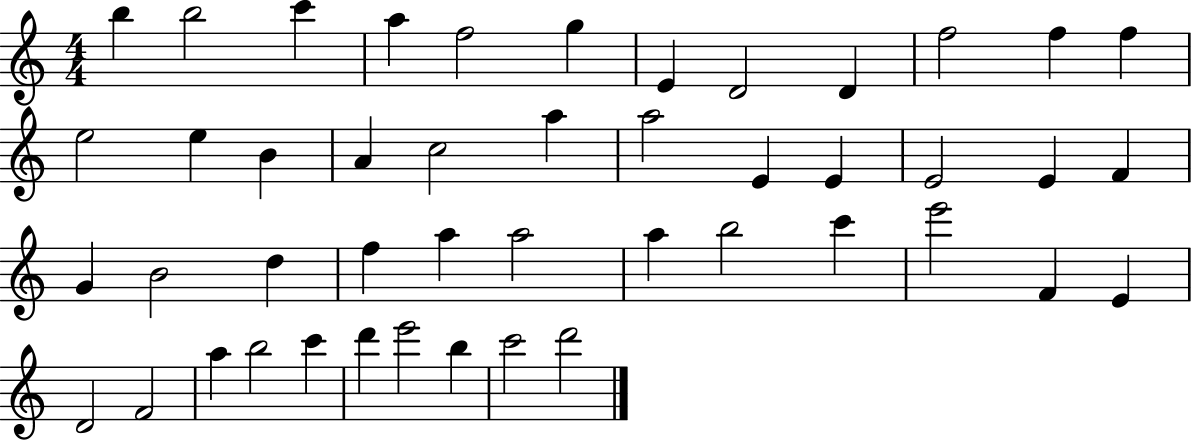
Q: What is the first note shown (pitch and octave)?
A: B5